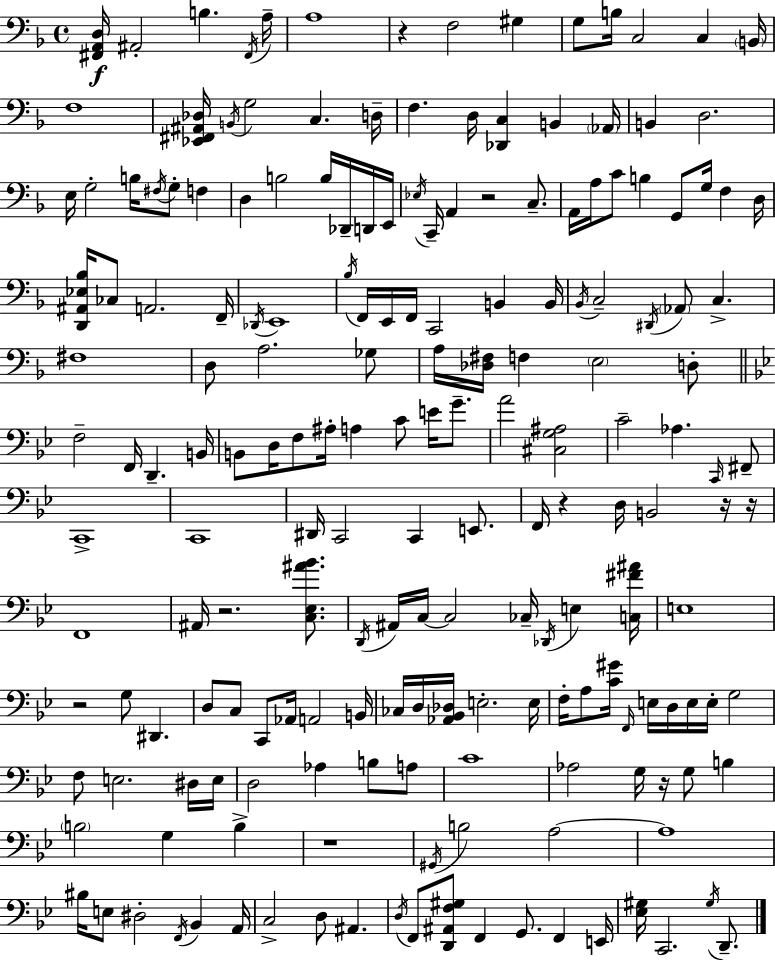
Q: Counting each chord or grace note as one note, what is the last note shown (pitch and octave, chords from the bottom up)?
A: D2